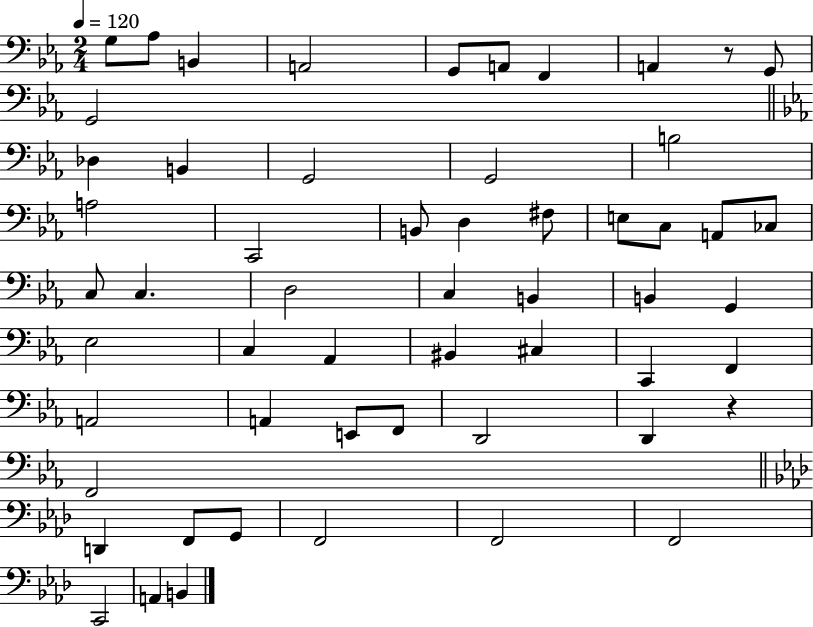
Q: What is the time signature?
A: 2/4